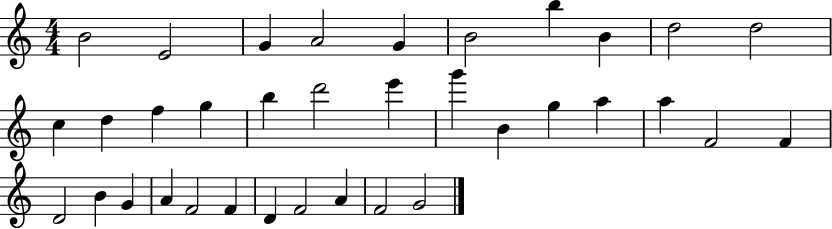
X:1
T:
M:4/4
L:1/8
K:C
B4 E4 | G2 A4 G2 | B4 b2 B2 | d4 d4 |
c2 d2 f2 g2 | b2 d'4 e'2 | g'2 B2 g2 a2 | a2 F4 F2 |
D4 B2 G2 | A2 F4 F2 | D2 F4 A2 | F4 G4 |]